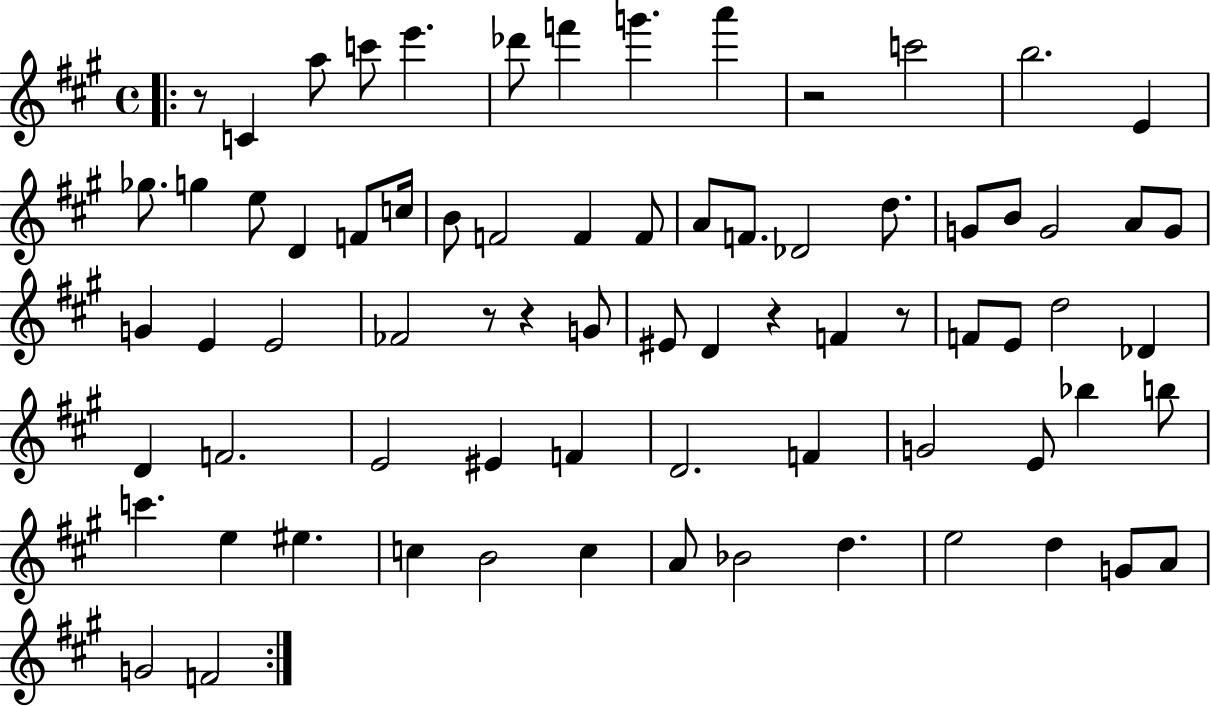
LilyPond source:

{
  \clef treble
  \time 4/4
  \defaultTimeSignature
  \key a \major
  \repeat volta 2 { \bar ".|:" r8 c'4 a''8 c'''8 e'''4. | des'''8 f'''4 g'''4. a'''4 | r2 c'''2 | b''2. e'4 | \break ges''8. g''4 e''8 d'4 f'8 c''16 | b'8 f'2 f'4 f'8 | a'8 f'8. des'2 d''8. | g'8 b'8 g'2 a'8 g'8 | \break g'4 e'4 e'2 | fes'2 r8 r4 g'8 | eis'8 d'4 r4 f'4 r8 | f'8 e'8 d''2 des'4 | \break d'4 f'2. | e'2 eis'4 f'4 | d'2. f'4 | g'2 e'8 bes''4 b''8 | \break c'''4. e''4 eis''4. | c''4 b'2 c''4 | a'8 bes'2 d''4. | e''2 d''4 g'8 a'8 | \break g'2 f'2 | }
}